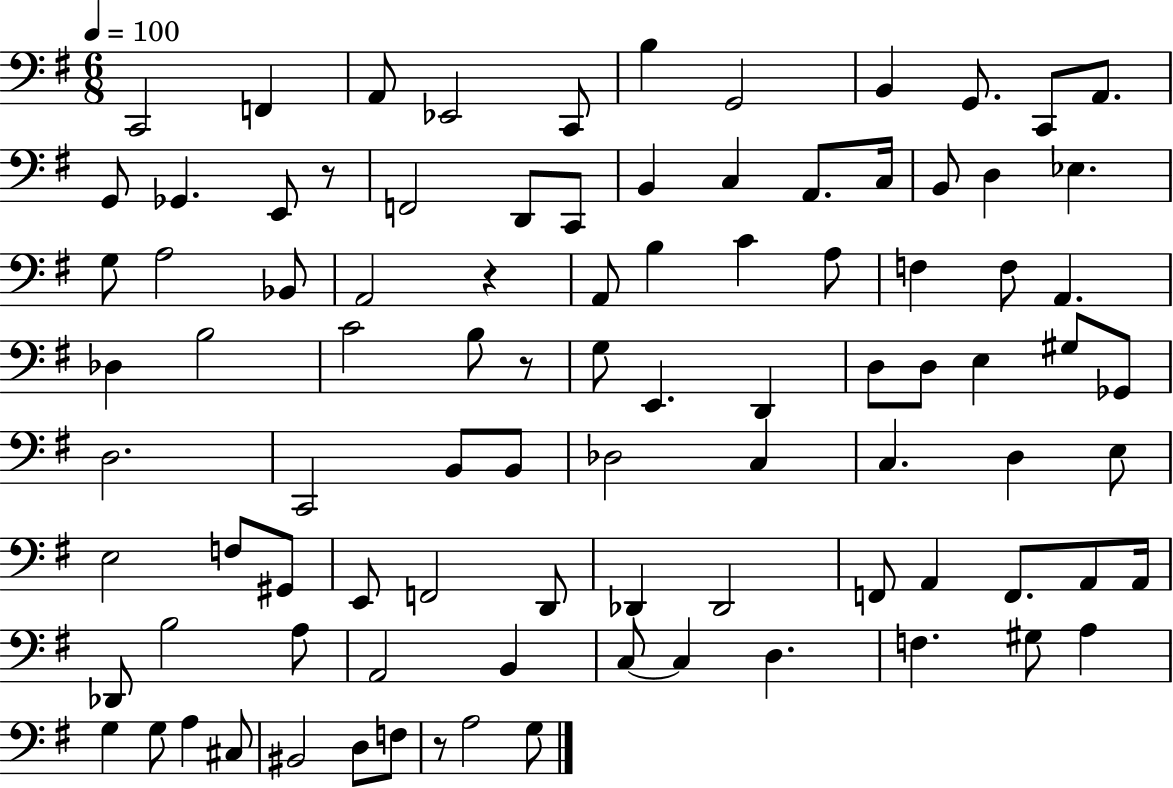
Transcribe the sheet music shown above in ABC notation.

X:1
T:
M:6/8
L:1/8
Q:1/4=100
K:G clef=bass
C,,4 =F,,2 | A,, _E,,4 C,, | B,2 G,,4 | B,,2 G,,3/2 C,, A,,3/2 |
G,, _G,,3 E,, z | =F,,4 D,, C,, | B,,2 C,2 A,,3/2 C,/2 | B,, D,2 _E,3 |
G, A,4 _B,, | A,,4 z2 | A,, B,2 C2 A, | =F,2 =F, A,,3 |
_D,2 B,4 | C4 B, z | G, E,,3 D,,2 | D, D, E,2 ^G, _G,, |
D,6 | C,,4 B,, B,, | _D,4 C,2 | C,3 D,2 E, |
E,4 =F, ^G,, | E,, =F,,4 D,, | _D,,2 _D,,4 | =F,, A,,2 =F,,3/2 A,, A,,/2 |
_D,, B,4 A, | A,,4 B,,2 | C,- C,2 D,3 | =F,3 ^G, A,2 |
G,2 G, A,2 ^C, | ^B,,4 D, =F, | z A,4 G, |]